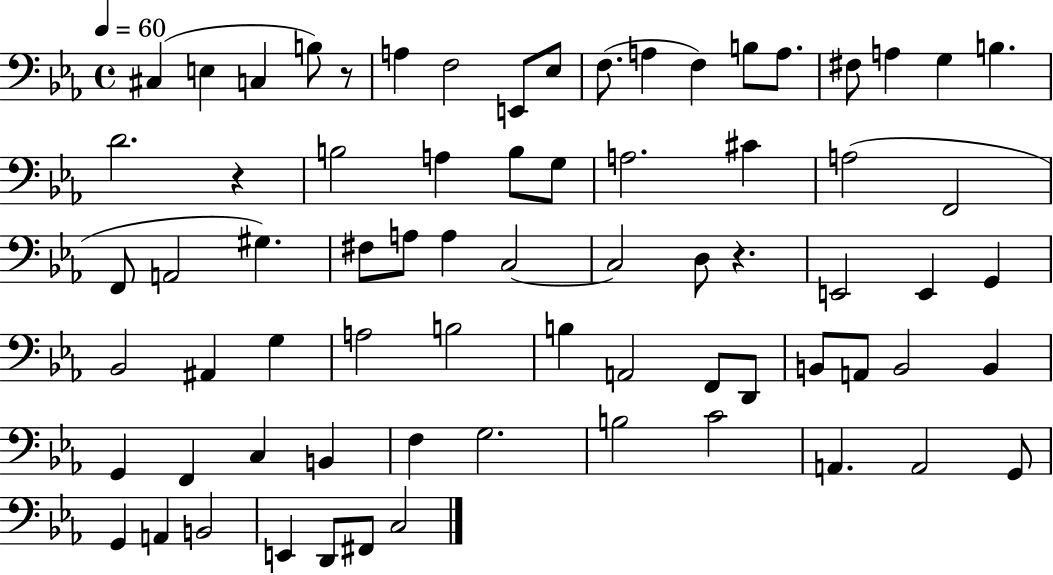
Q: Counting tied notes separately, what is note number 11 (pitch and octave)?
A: F3